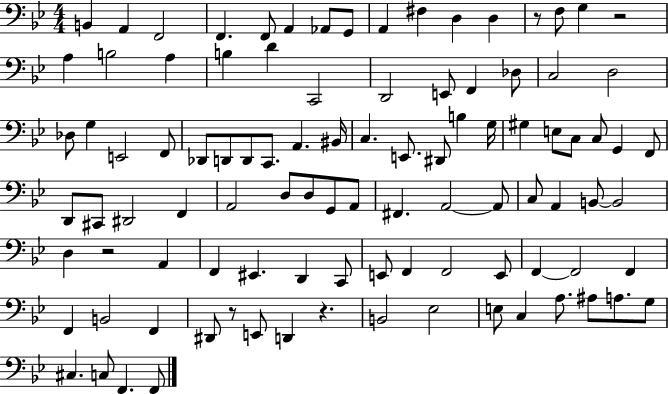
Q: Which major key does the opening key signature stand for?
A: Bb major